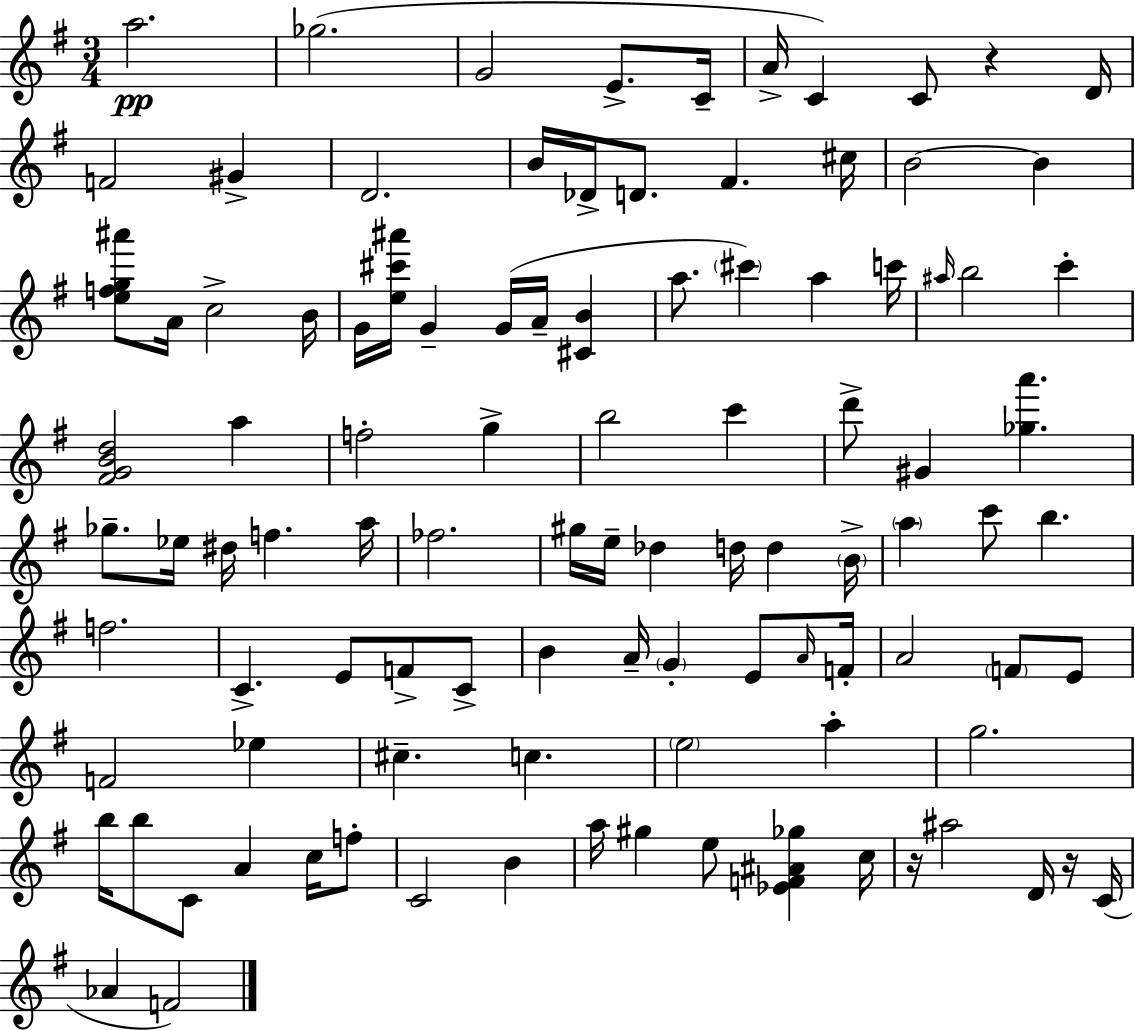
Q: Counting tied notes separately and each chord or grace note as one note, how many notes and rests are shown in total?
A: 102